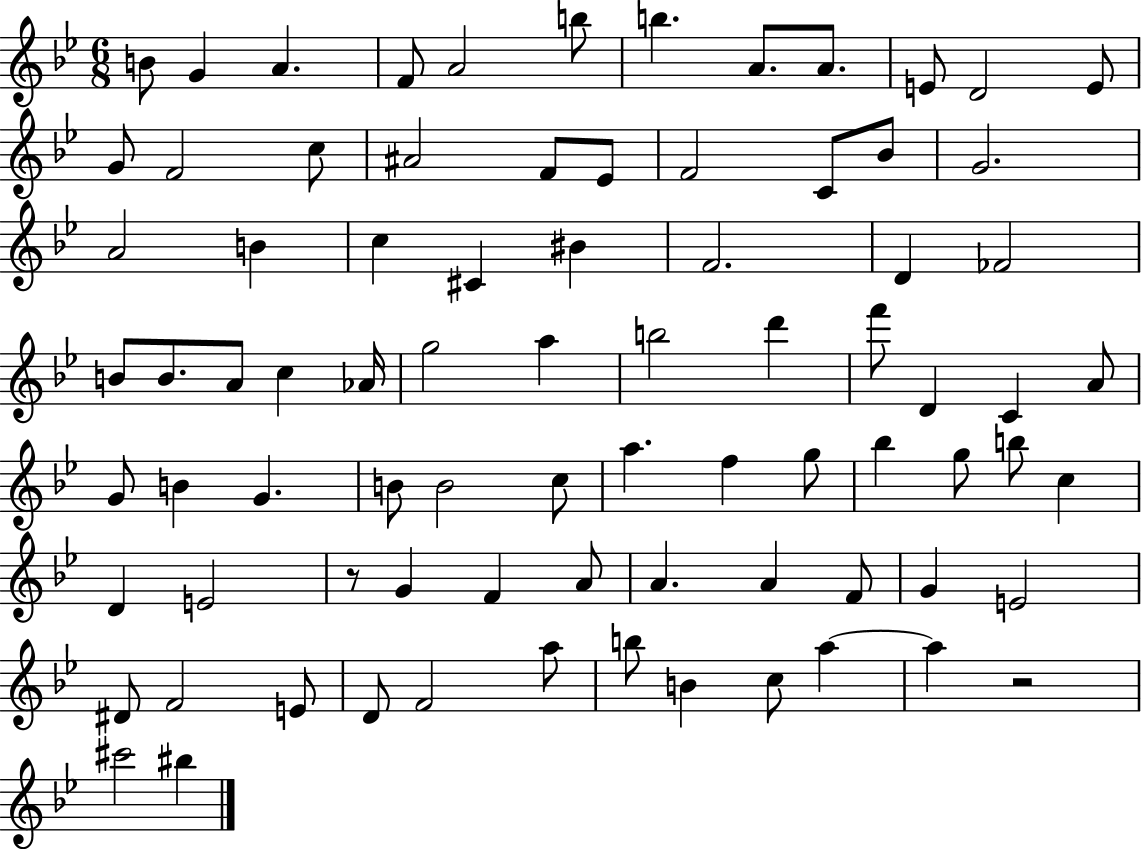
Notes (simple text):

B4/e G4/q A4/q. F4/e A4/h B5/e B5/q. A4/e. A4/e. E4/e D4/h E4/e G4/e F4/h C5/e A#4/h F4/e Eb4/e F4/h C4/e Bb4/e G4/h. A4/h B4/q C5/q C#4/q B#4/q F4/h. D4/q Fb4/h B4/e B4/e. A4/e C5/q Ab4/s G5/h A5/q B5/h D6/q F6/e D4/q C4/q A4/e G4/e B4/q G4/q. B4/e B4/h C5/e A5/q. F5/q G5/e Bb5/q G5/e B5/e C5/q D4/q E4/h R/e G4/q F4/q A4/e A4/q. A4/q F4/e G4/q E4/h D#4/e F4/h E4/e D4/e F4/h A5/e B5/e B4/q C5/e A5/q A5/q R/h C#6/h B#5/q